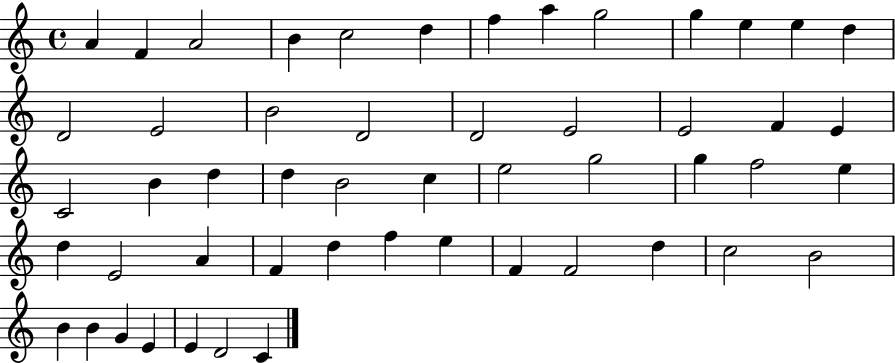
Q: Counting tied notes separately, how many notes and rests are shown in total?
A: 52